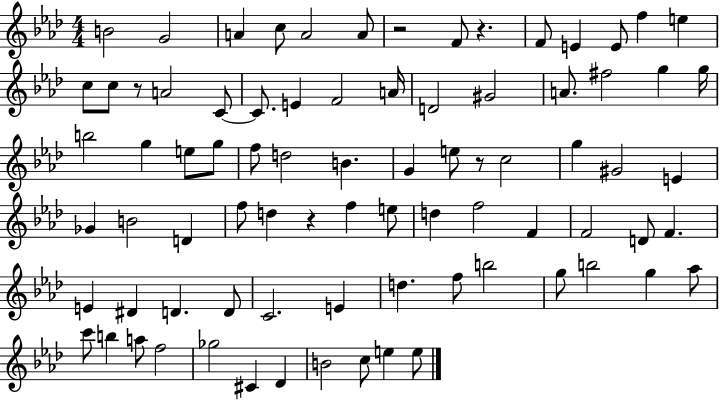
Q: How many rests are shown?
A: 5